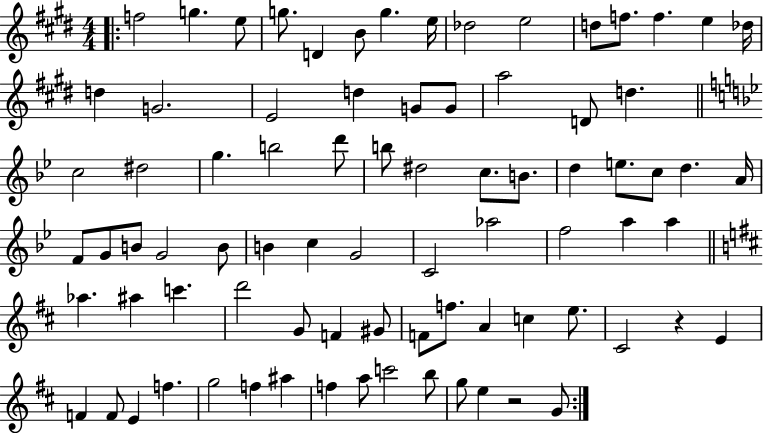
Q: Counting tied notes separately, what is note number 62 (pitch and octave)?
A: C5